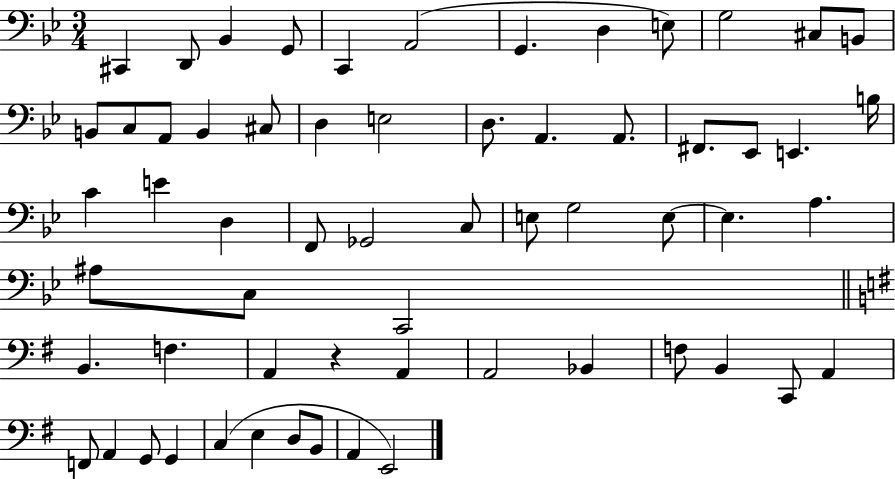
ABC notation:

X:1
T:
M:3/4
L:1/8
K:Bb clef=bass
^C,,2 D,, B,,2 G,, | C,,2 (A,,4 | G,,3 D,2 =E,) | G,4 ^C, =B,, |
=B,, C, A,, =B,,2 ^C, | D,2 =E,4 | D,3/2 A,,3 A,,3/2 | ^F,,3/2 E,, =E,,3 =B,/2 |
C2 =E2 D,2 | F,, _G,,4 C, | =E, G,4 =E,- | =E,3 A,3 |
^A, C, C,,4 ||
K:Em clef=bass
B,,3 =F,3 | A,,2 z2 A,,2 | A,,4 _B,,2 | =F, B,,2 C,, A,,2 |
=F,, A,,2 G,, G,,2 | (C,2 E,2 D, B,, | A,,2 E,,4) |]